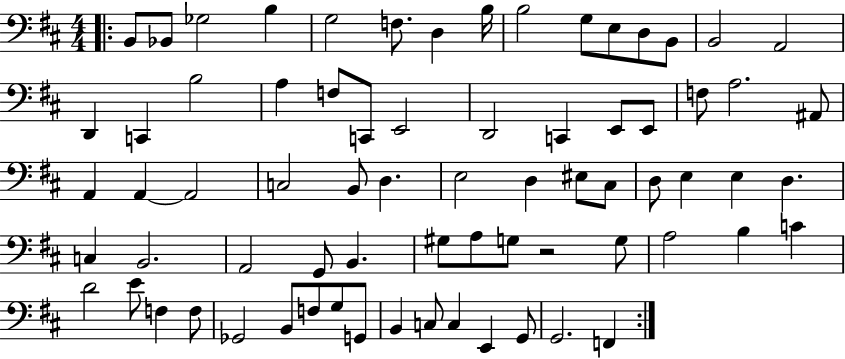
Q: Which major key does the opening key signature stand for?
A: D major